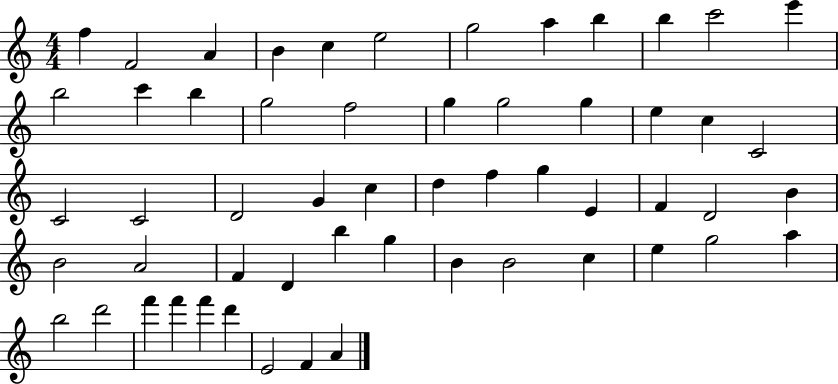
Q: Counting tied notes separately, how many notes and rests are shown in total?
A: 56